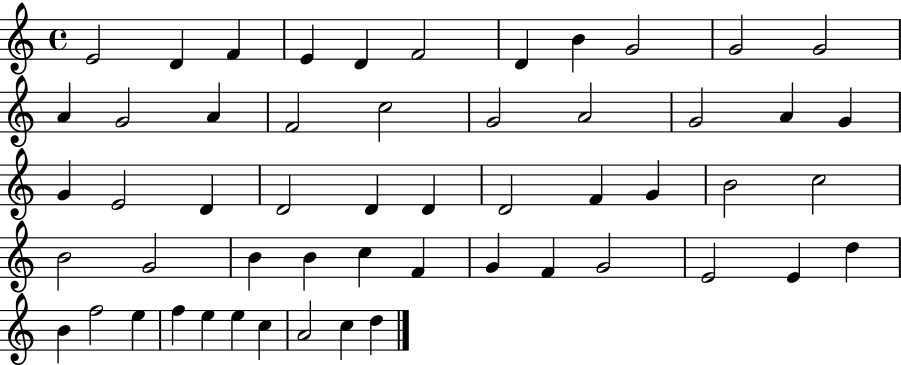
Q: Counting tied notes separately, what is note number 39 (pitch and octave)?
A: G4